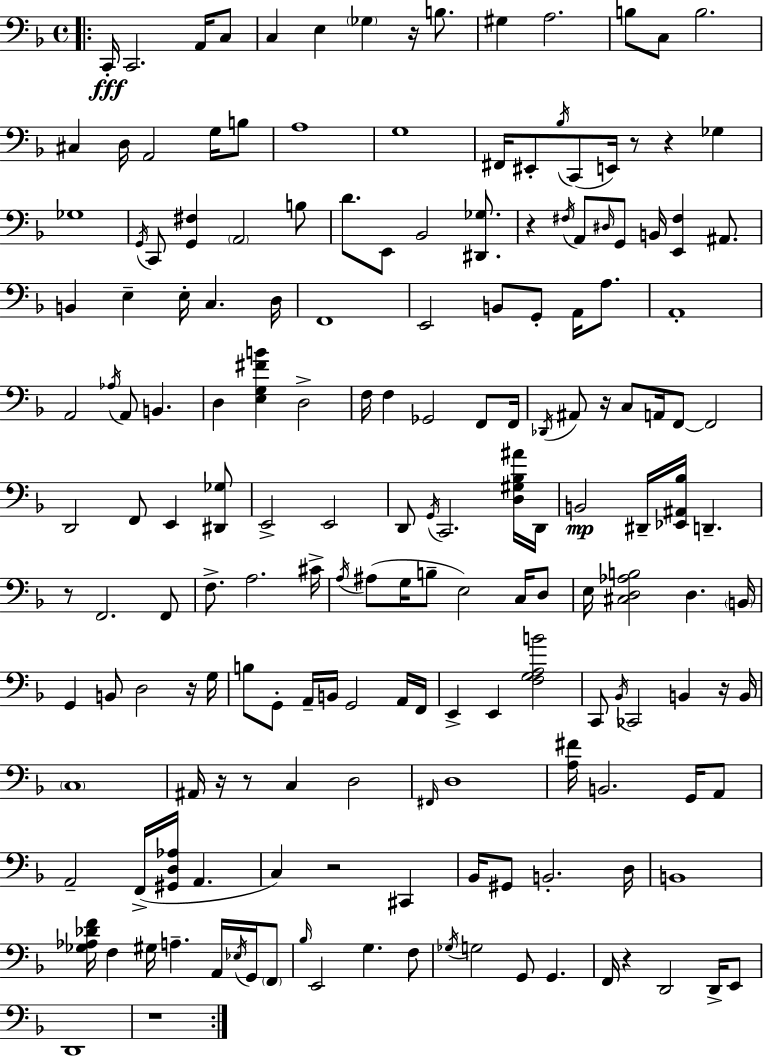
C2/s C2/h. A2/s C3/e C3/q E3/q Gb3/q R/s B3/e. G#3/q A3/h. B3/e C3/e B3/h. C#3/q D3/s A2/h G3/s B3/e A3/w G3/w F#2/s E#2/e {Bb3/s} C2/e E2/s R/e R/q Gb3/q Gb3/w {G2/s} C2/e [G2,F#3]/q A2/h B3/e D4/e. E2/e Bb2/h [D#2,Gb3]/e. R/q {F#3/s} A2/e {D#3/s} G2/e B2/s [E2,F#3]/q A#2/e. B2/q E3/q E3/s C3/q. D3/s F2/w E2/h B2/e G2/e A2/s A3/e. A2/w A2/h {Ab3/s} A2/e B2/q. D3/q [E3,G3,F#4,B4]/q D3/h F3/s F3/q Gb2/h F2/e F2/s {Db2/s} A#2/e R/s C3/e A2/s F2/e F2/h D2/h F2/e E2/q [D#2,Gb3]/e E2/h E2/h D2/e {G2/s} C2/h. [D3,G#3,Bb3,A#4]/s D2/s B2/h D#2/s [Eb2,A#2,Bb3]/s D2/q. R/e F2/h. F2/e F3/e. A3/h. C#4/s {A3/s} A#3/e G3/s B3/e E3/h C3/s D3/e E3/s [C#3,D3,Ab3,B3]/h D3/q. B2/s G2/q B2/e D3/h R/s G3/s B3/e G2/e A2/s B2/s G2/h A2/s F2/s E2/q E2/q [F3,G3,A3,B4]/h C2/e {Bb2/s} Cb2/h B2/q R/s B2/s C3/w A#2/s R/s R/e C3/q D3/h {F#2/s} D3/w [A3,F#4]/s B2/h. G2/s A2/e A2/h F2/s [G#2,D3,Ab3]/s A2/q. C3/q R/h C#2/q Bb2/s G#2/e B2/h. D3/s B2/w [Gb3,Ab3,Db4,F4]/s F3/q G#3/s A3/q. A2/s {Eb3/s} G2/s F2/e {Bb3/s} E2/h G3/q. F3/e {Gb3/s} G3/h G2/e G2/q. F2/s R/q D2/h D2/s E2/e D2/w R/w